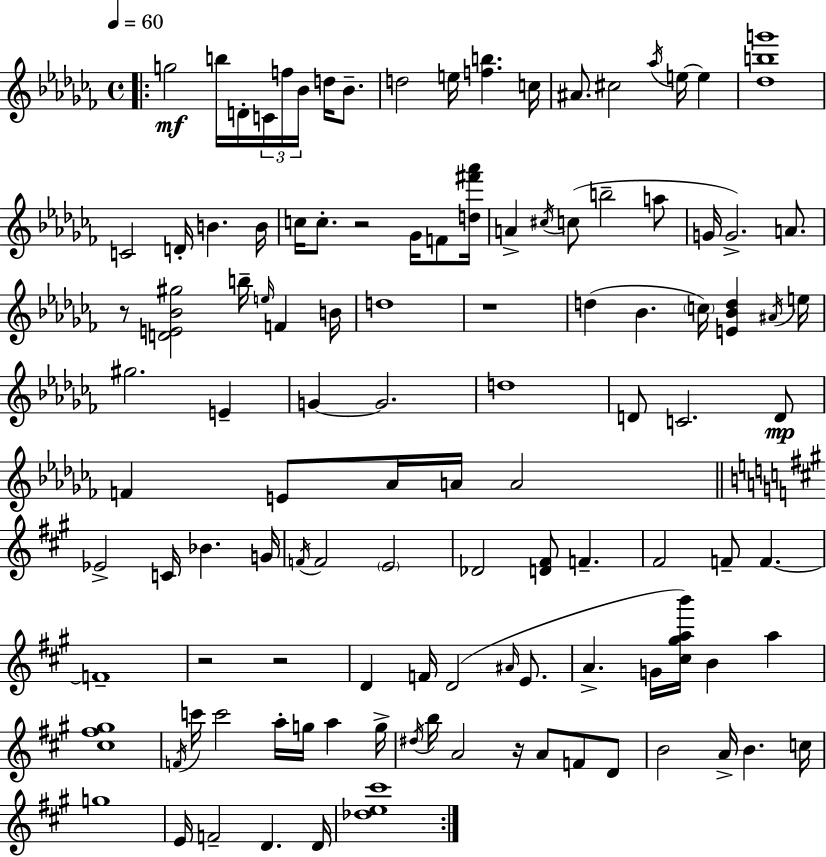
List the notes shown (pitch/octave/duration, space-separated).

G5/h B5/s D4/s 3(C4/s F5/s Bb4/s) D5/s Bb4/e. D5/h E5/s [F5,B5]/q. C5/s A#4/e. C#5/h {Ab5/s} E5/s E5/q [Db5,B5,G6]/w C4/h D4/s B4/q. B4/s C5/s C5/e. R/h Gb4/s F4/e [D5,F#6,Ab6]/s A4/q {C#5/s} C5/e B5/h A5/e G4/s G4/h. A4/e. R/e [D4,E4,Bb4,G#5]/h B5/s {E5/s} F4/q B4/s D5/w R/w D5/q Bb4/q. C5/s [E4,Bb4,D5]/q {A#4/s} E5/s G#5/h. E4/q G4/q G4/h. D5/w D4/e C4/h. D4/e F4/q E4/e Ab4/s A4/s A4/h Eb4/h C4/s Bb4/q. G4/s {F4/s} F4/h E4/h Db4/h [D4,F#4]/e F4/q. F#4/h F4/e F4/q. F4/w R/h R/h D4/q F4/s D4/h {A#4/s} E4/e. A4/q. G4/s [C#5,G#5,A5,B6]/s B4/q A5/q [C#5,F#5,G#5]/w {F4/s} C6/s C6/h A5/s G5/s A5/q G5/s {D#5/s} B5/s A4/h R/s A4/e F4/e D4/e B4/h A4/s B4/q. C5/s G5/w E4/s F4/h D4/q. D4/s [Db5,E5,C#6]/w